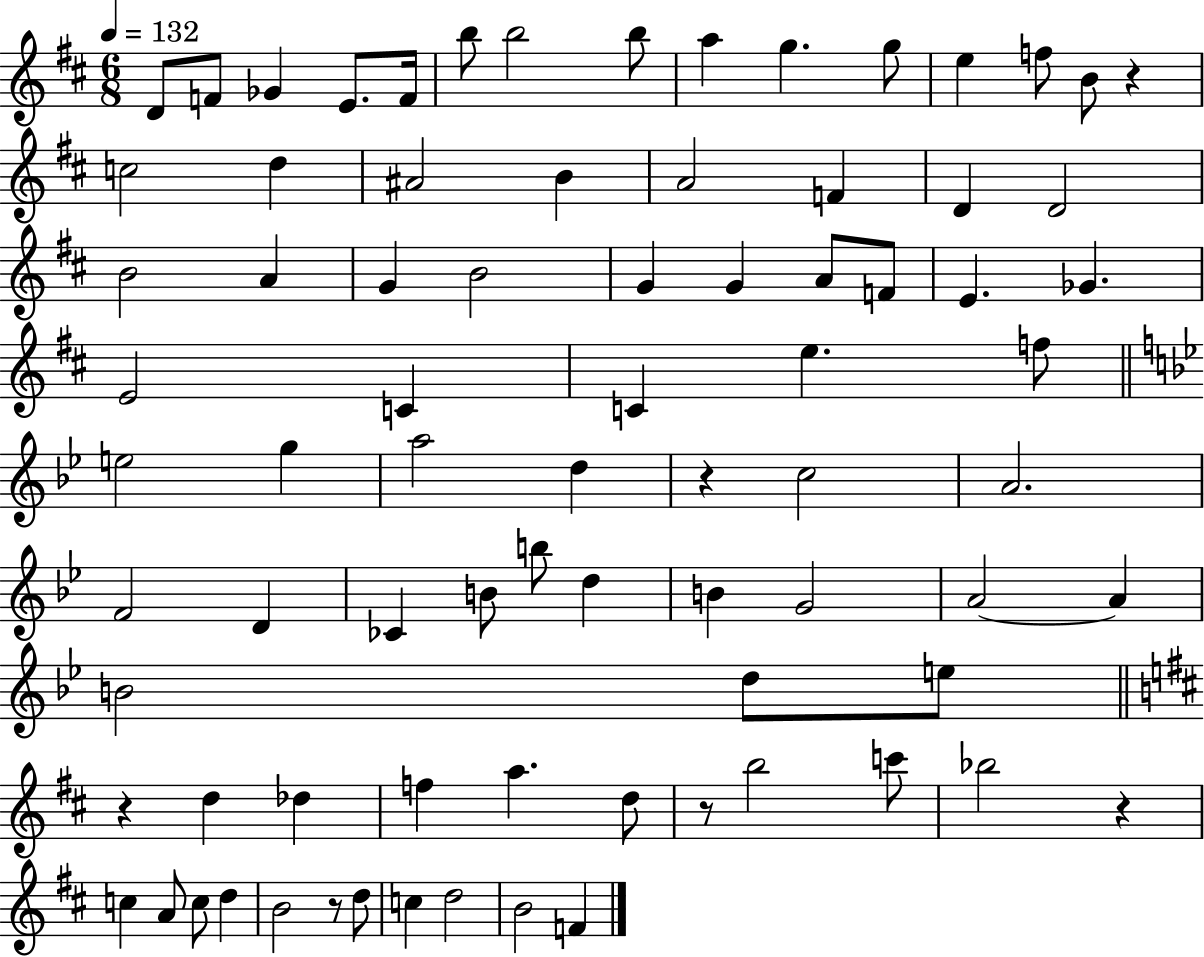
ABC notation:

X:1
T:
M:6/8
L:1/8
Q:1/4=132
K:D
D =F _G2 E3/2 =F/2 | b b4 b | a2 g3 g | e2 =f B z2 |
=c4 d2 | ^A4 B2 | A4 =F2 | D2 D4 |
B4 A2 | G2 B4 | G2 G2 A =F | E3 _G3 |
E4 =C2 | =C2 e3 =f ||
K:Bb
=e4 g2 | a4 d2 | z2 c4 | A6 |
F4 D2 | _C2 =B =b d2 | =B2 G4 | A4- A2 |
=B4 d =e ||
K:Bm
z2 d2 _d2 | =f2 a3 d | z b4 =c' | _b4 z2 |
=c2 A =c d2 | B4 z d | =c2 d4 | B4 =F2 |]